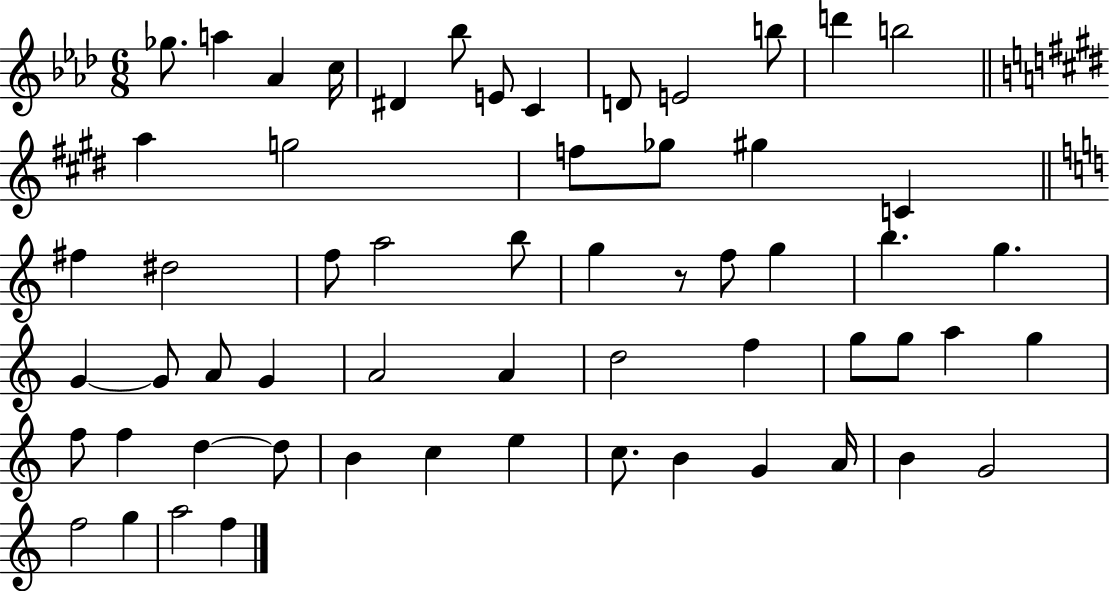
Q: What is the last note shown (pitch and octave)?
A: F5